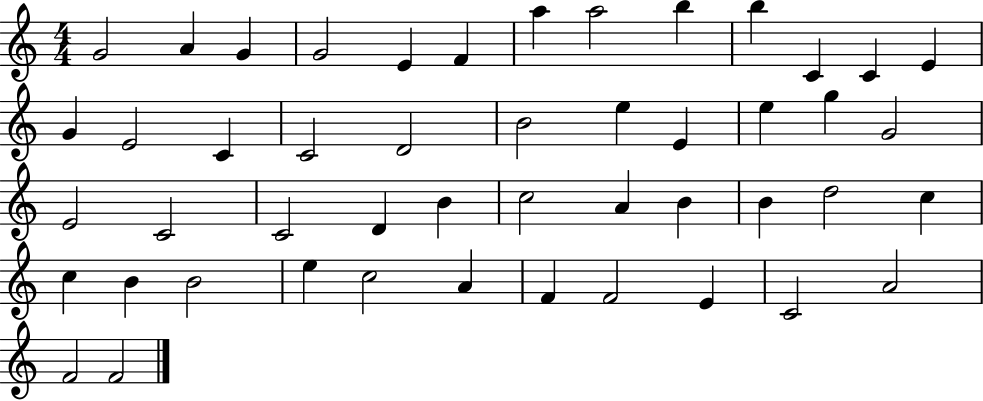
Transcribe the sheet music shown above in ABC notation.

X:1
T:
M:4/4
L:1/8
K:C
G4 A2 G2 | G4 E2 F2 | a2 a4 b2 | b2 C2 C2 E2 |
G2 E4 C2 | C4 D4 | B4 e2 E2 | e2 g2 G4 |
E4 C4 | C4 D2 B2 | c4 A2 B2 | B2 d4 c2 |
c2 B2 B4 | e2 c4 A2 | F2 F4 E2 | C4 A4 |
F4 F4 |]